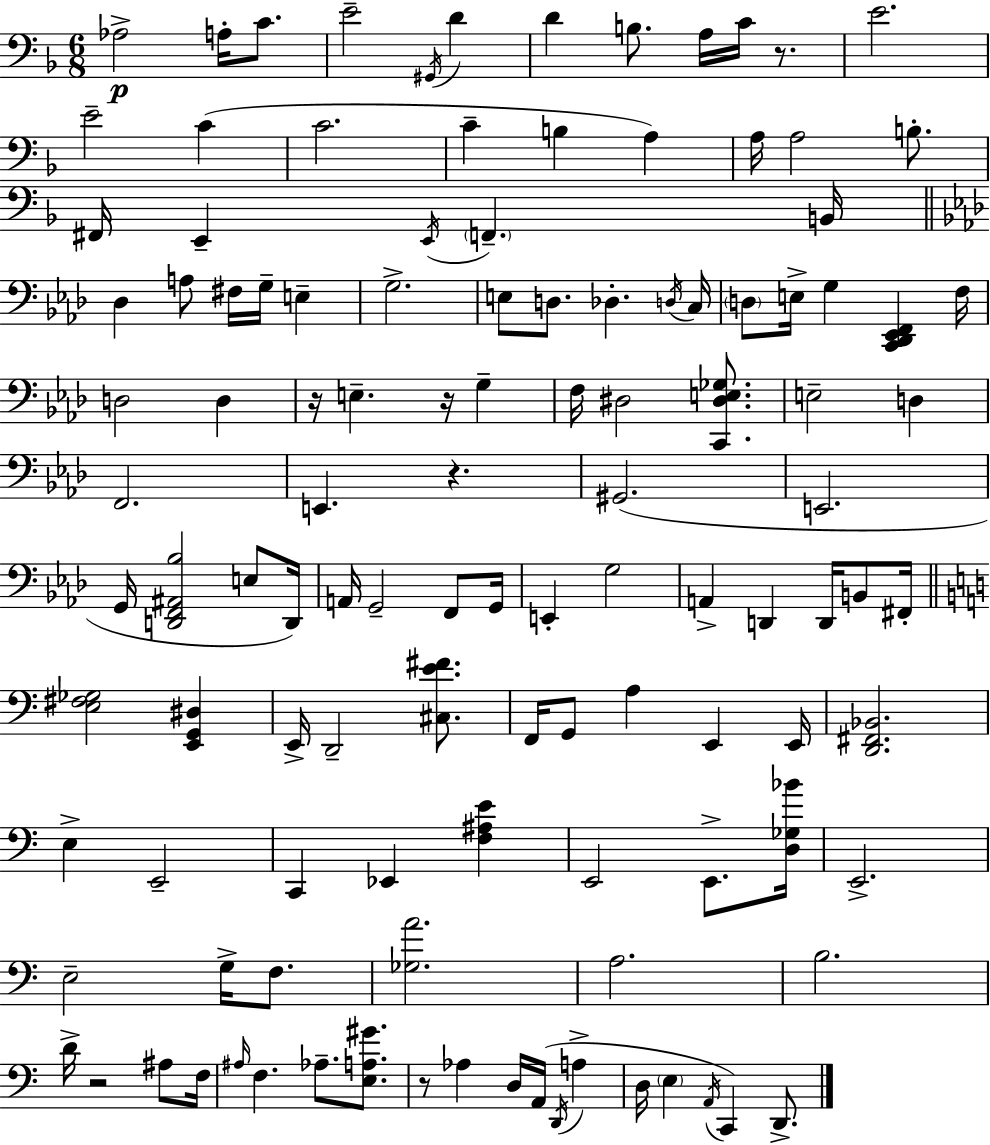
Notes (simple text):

Ab3/h A3/s C4/e. E4/h {G#2/s} D4/q D4/q B3/e. A3/s C4/s R/e. E4/h. E4/h C4/q C4/h. C4/q B3/q A3/q A3/s A3/h B3/e. F#2/s E2/q {E2/s} F2/q. B2/s Db3/q A3/e F#3/s G3/s E3/q G3/h. E3/e D3/e. Db3/q. {D3/s} C3/s D3/e E3/s G3/q [C2,Db2,Eb2,F2]/q F3/s D3/h D3/q R/s E3/q. R/s G3/q F3/s D#3/h [C2,D#3,E3,Gb3]/e. E3/h D3/q F2/h. E2/q. R/q. G#2/h. E2/h. G2/s [D2,F2,A#2,Bb3]/h E3/e D2/s A2/s G2/h F2/e G2/s E2/q G3/h A2/q D2/q D2/s B2/e F#2/s [E3,F#3,Gb3]/h [E2,G2,D#3]/q E2/s D2/h [C#3,E4,F#4]/e. F2/s G2/e A3/q E2/q E2/s [D2,F#2,Bb2]/h. E3/q E2/h C2/q Eb2/q [F3,A#3,E4]/q E2/h E2/e. [D3,Gb3,Bb4]/s E2/h. E3/h G3/s F3/e. [Gb3,A4]/h. A3/h. B3/h. D4/s R/h A#3/e F3/s {A#3/s} F3/q. Ab3/e. [E3,A3,G#4]/e. R/e Ab3/q D3/s A2/s {D2/s} A3/q D3/s E3/q {A2/s} C2/q D2/e.